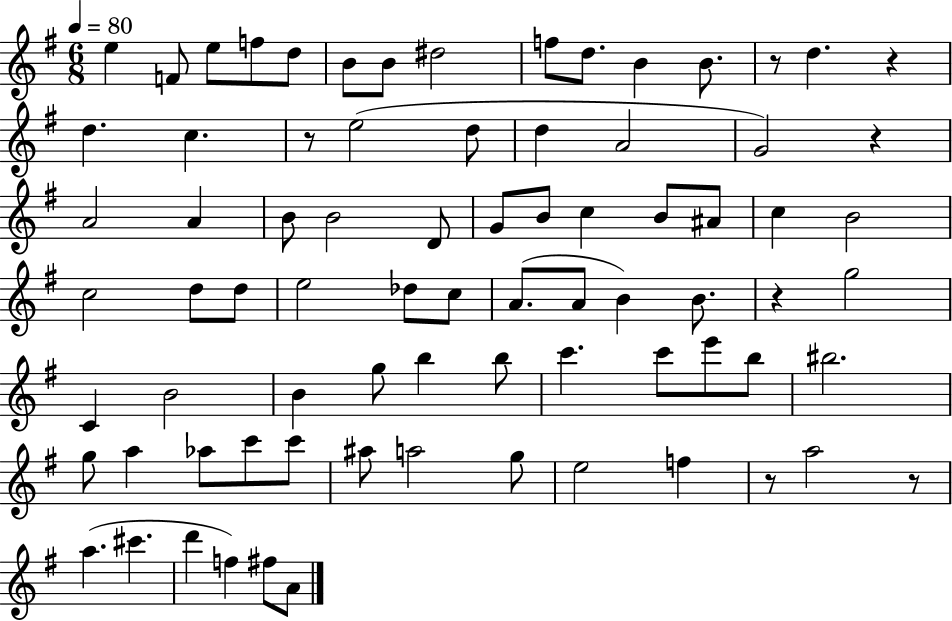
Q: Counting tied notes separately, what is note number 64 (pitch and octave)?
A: F5